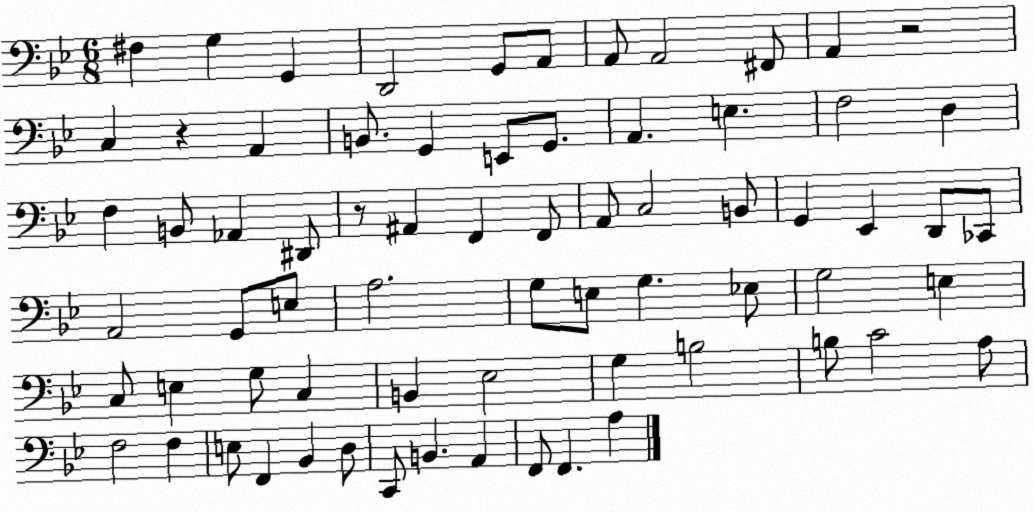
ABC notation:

X:1
T:
M:6/8
L:1/8
K:Bb clef=bass
^F,2 G,2 G,,2 | D,,4 G,, A,, | A,, A,,4 ^F,, | A,,2 z4 |
C,2 z2 A,,2 | =B,,3/2 G,,2 =E,, G,,3/2 | A,,3 =E,3 | F,4 D,2 |
F,2 =B,, _A,,2 ^D,, | z ^A,,2 F,,2 F,, | A,, C,4 =B,, | G,,2 E,,2 D,, _C,, |
A,,4 G,, =E, | A,6 | G, =E, G,3 _E, | G,4 =E,2 |
C, =E,2 G, C,2 | =B,,2 E,4 | G,2 =B,4 | =B, C4 A, |
F,4 F,2 | =E, F,,2 B,,2 D, | C,, =B,,3 A,,2 | F,, F,,3 A,2 |]